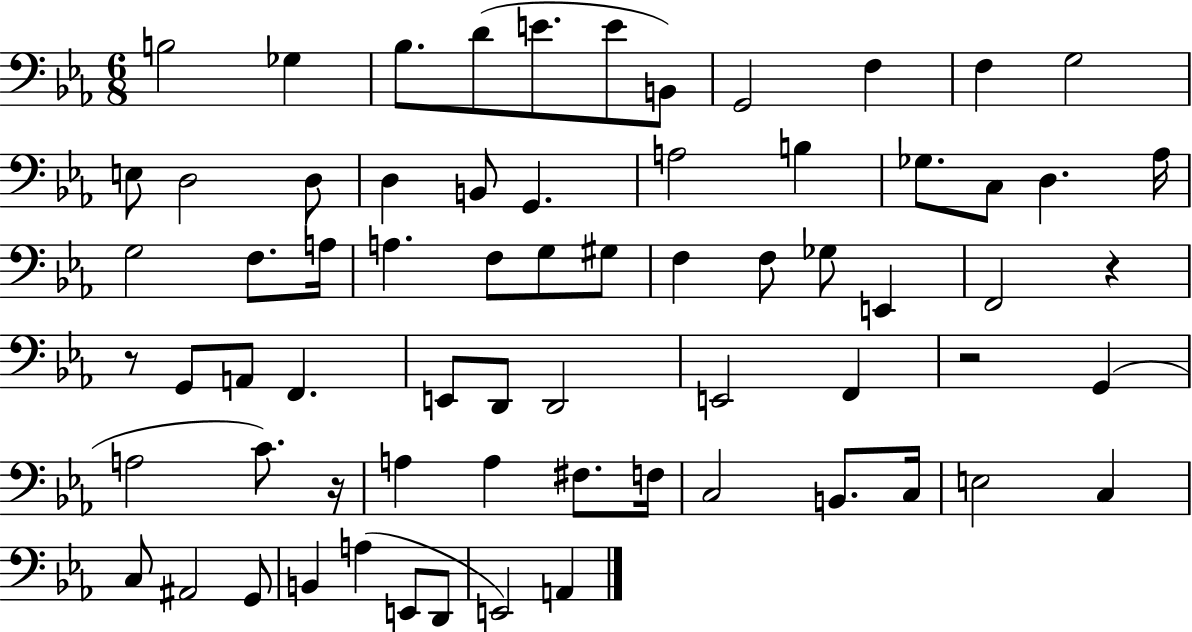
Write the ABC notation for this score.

X:1
T:
M:6/8
L:1/8
K:Eb clef=bass
=B,4 _G,2 | B,3/2 (D =E3/2 =E =B,,) | G,,4 F,2 | F,2 G,4 |
=E, D,4 D, | D,2 =B,, G,,3 | =A,4 =B,2 | _G,3/2 C, D,3 A,/2 |
G,4 F,3/2 =A,/2 | =A,3 F, G, ^G, | F,2 F, _G, =E,,2 | F,,4 z2 |
z G,, =A,, F,,3 | =E,, D,, D,,4 | =E,,4 F,,2 | z4 (G,,2 |
=A,4 C3/2) z/2 | =A,2 =A,2 ^F,3/2 =F,/2 | C,4 =B,,3/2 C,/2 | =E,4 C,2 |
C, ^A,,4 G,, | =B,,2 (=A,2 =E,, D,, | =E,,4) =A,,2 |]